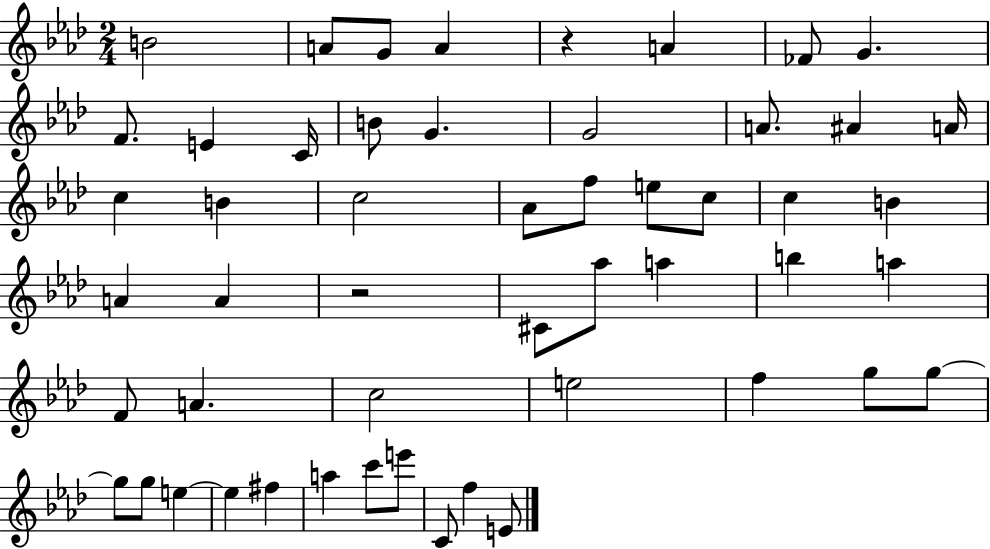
B4/h A4/e G4/e A4/q R/q A4/q Fb4/e G4/q. F4/e. E4/q C4/s B4/e G4/q. G4/h A4/e. A#4/q A4/s C5/q B4/q C5/h Ab4/e F5/e E5/e C5/e C5/q B4/q A4/q A4/q R/h C#4/e Ab5/e A5/q B5/q A5/q F4/e A4/q. C5/h E5/h F5/q G5/e G5/e G5/e G5/e E5/q E5/q F#5/q A5/q C6/e E6/e C4/e F5/q E4/e